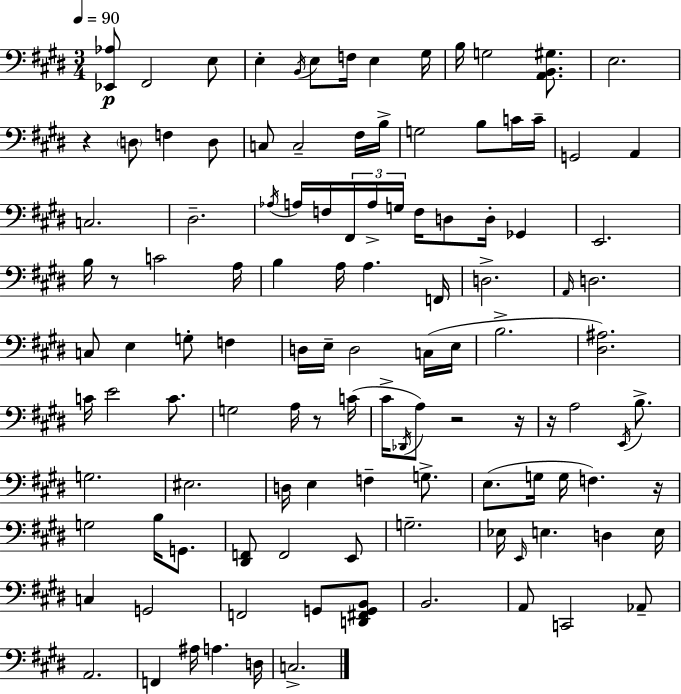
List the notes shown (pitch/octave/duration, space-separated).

[Eb2,Ab3]/e F#2/h E3/e E3/q {B2/s} E3/e F3/s E3/q G#3/s B3/s G3/h [A2,B2,G#3]/e. E3/h. R/q D3/e F3/q D3/e C3/e C3/h F#3/s B3/s G3/h B3/e C4/s C4/s G2/h A2/q C3/h. D#3/h. {Ab3/s} A3/s F3/s 3(F#2/s A3/s G3/s) F3/s D3/e D3/s Gb2/q E2/h. B3/s R/e C4/h A3/s B3/q A3/s A3/q. F2/s D3/h. {A2/s} D3/h. C3/e E3/q G3/e F3/q D3/s E3/s D3/h C3/s E3/s B3/h. [D#3,A#3]/h. C4/s E4/h C4/e. G3/h A3/s R/e C4/s C#4/s {Db2/s} A3/e R/h R/s R/s A3/h {E2/s} B3/e. G3/h. E#3/h. D3/s E3/q F3/q G3/e. E3/e. G3/s G3/s F3/q. R/s G3/h B3/s G2/e. [D#2,F2]/e F2/h E2/e G3/h. Eb3/s {E2/s} E3/q. D3/q E3/s C3/q G2/h F2/h G2/e [D2,F#2,G2,B2]/e B2/h. A2/e C2/h Ab2/e A2/h. F2/q A#3/s A3/q. D3/s C3/h.